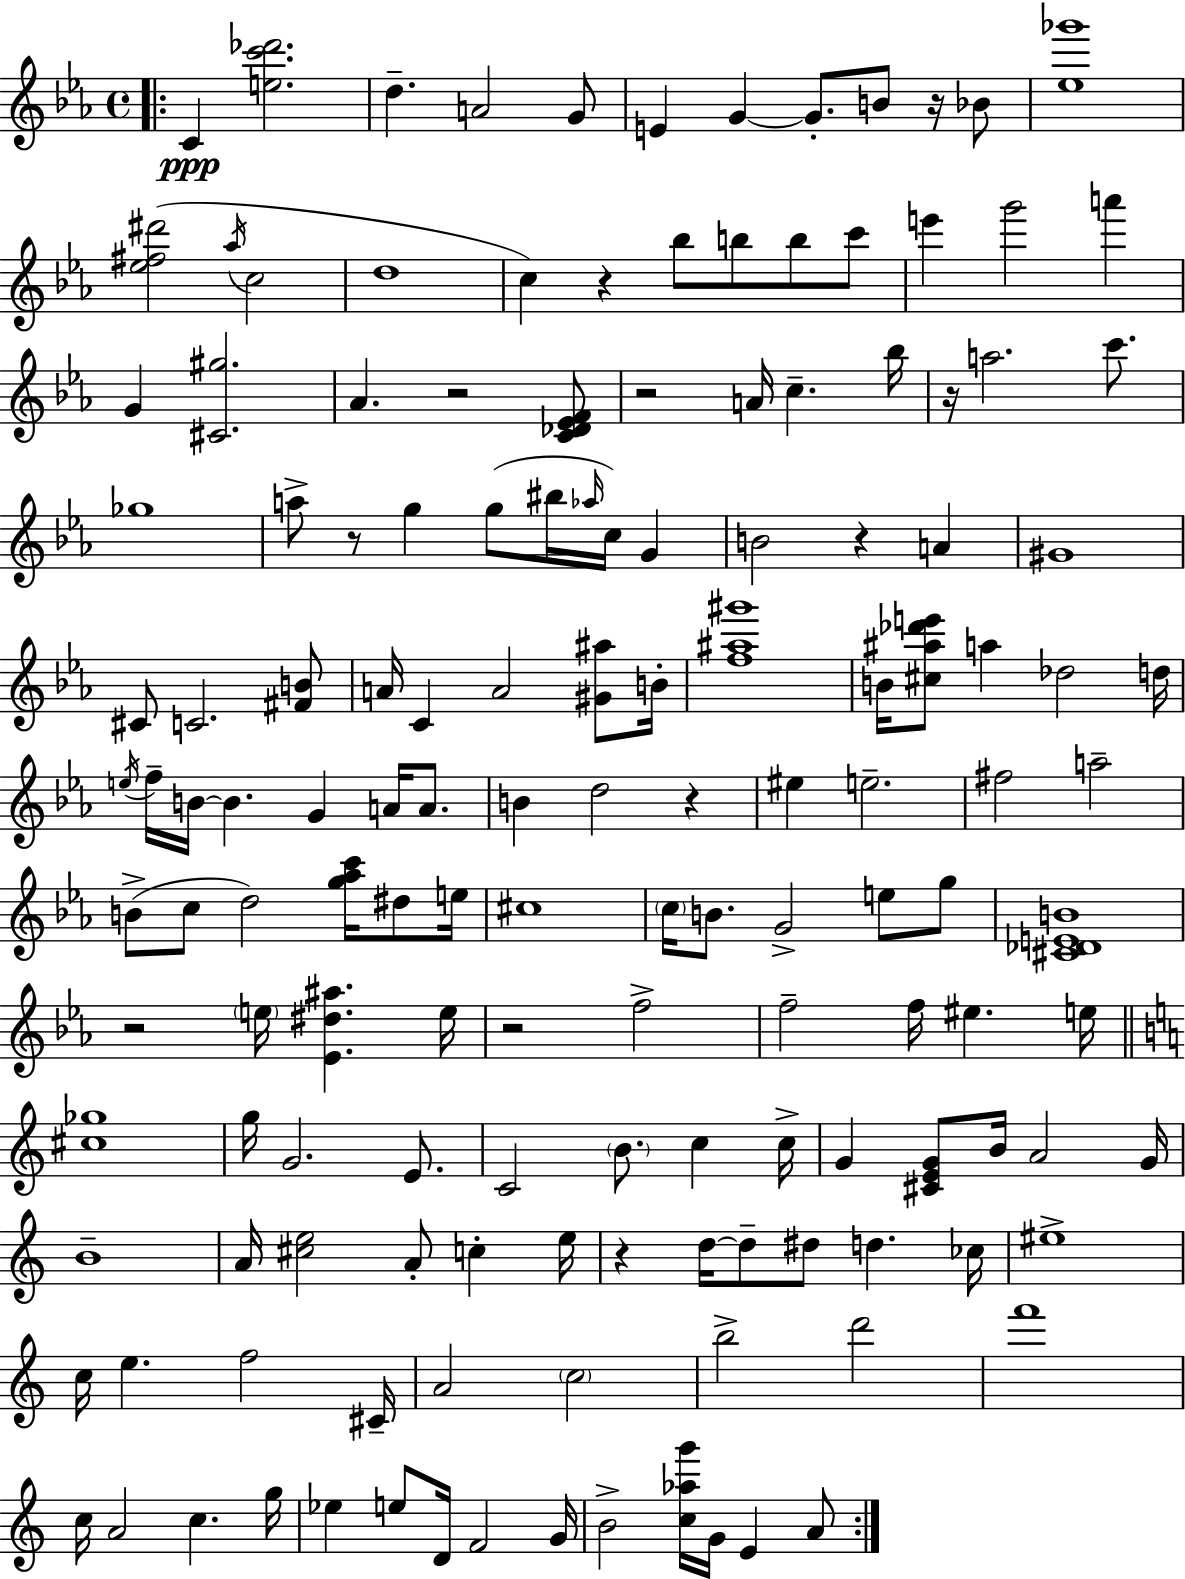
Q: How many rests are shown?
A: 11